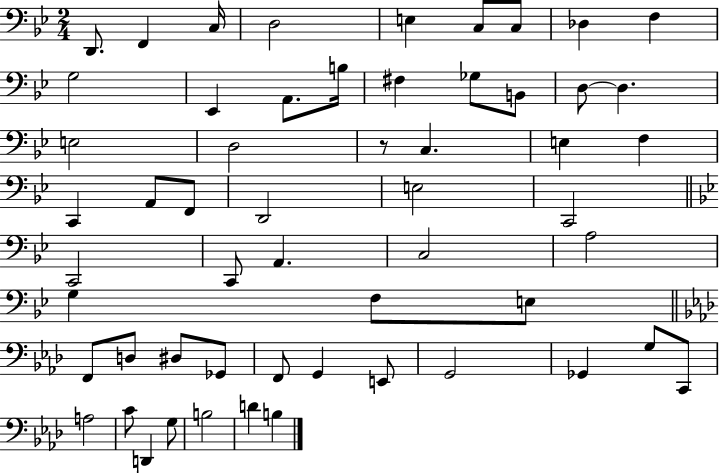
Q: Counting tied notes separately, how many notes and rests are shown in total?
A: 56